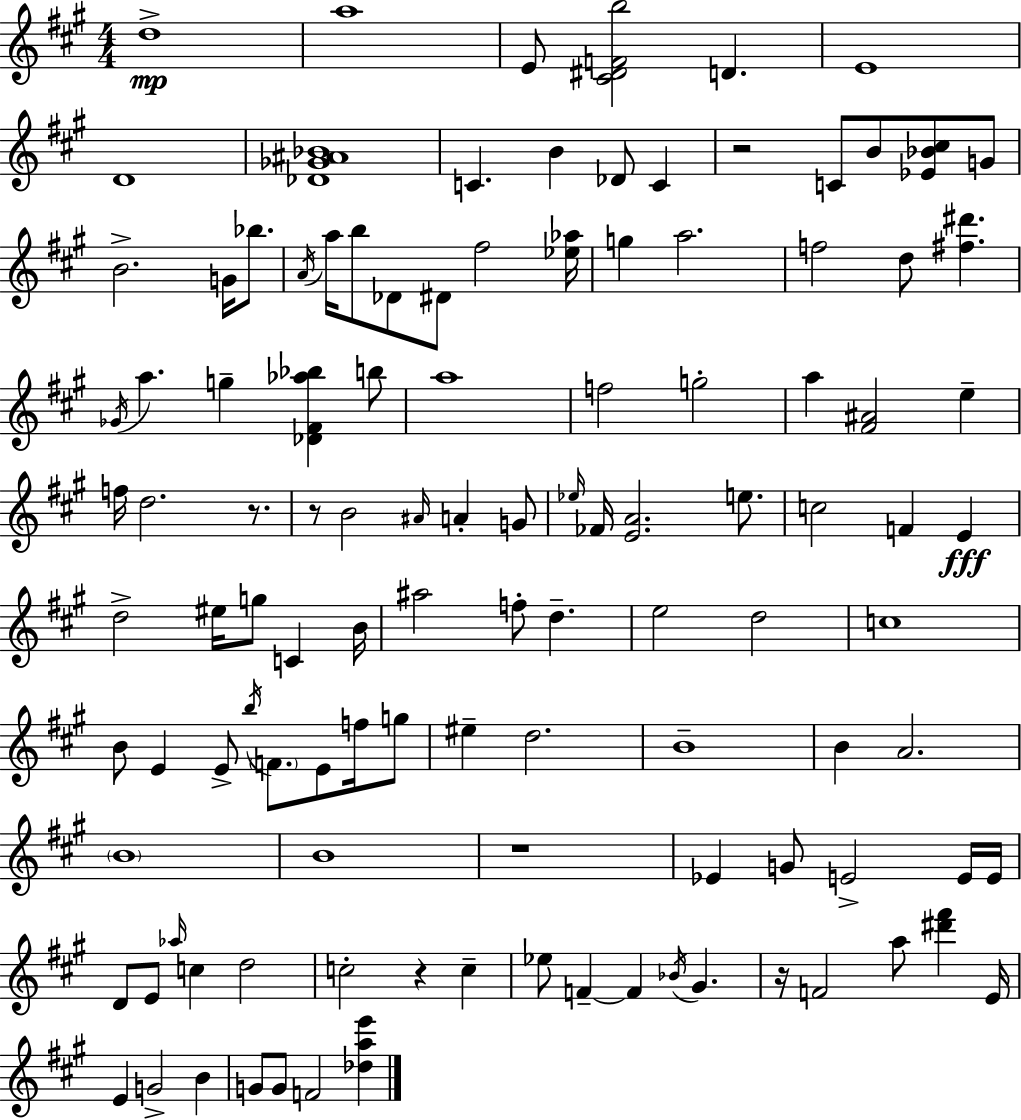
{
  \clef treble
  \numericTimeSignature
  \time 4/4
  \key a \major
  d''1->\mp | a''1 | e'8 <cis' dis' f' b''>2 d'4. | e'1 | \break d'1 | <des' ges' ais' bes'>1 | c'4. b'4 des'8 c'4 | r2 c'8 b'8 <ees' bes' cis''>8 g'8 | \break b'2.-> g'16 bes''8. | \acciaccatura { a'16 } a''16 b''8 des'8 dis'8 fis''2 <ees'' aes''>16 | g''4 a''2. | f''2 d''8 <fis'' dis'''>4. | \break \acciaccatura { ges'16 } a''4. g''4-- <des' fis' aes'' bes''>4 b''8 | a''1 | f''2 g''2-. | a''4 <fis' ais'>2 e''4-- | \break f''16 d''2. r8. | r8 b'2 \grace { ais'16 } a'4-. g'8 | \grace { ees''16 } fes'16 <e' a'>2. e''8. | c''2 f'4 e'4\fff | \break d''2-> eis''16 g''8 c'4 b'16 | ais''2 f''8-. d''4.-- | e''2 d''2 | c''1 | \break b'8 e'4 e'8-> \acciaccatura { b''16 } \parenthesize f'8. e'8 f''16 g''8 | eis''4-- d''2. | b'1-- | b'4 a'2. | \break \parenthesize b'1 | b'1 | r1 | ees'4 g'8 e'2-> e'16 e'16 | \break d'8 e'8 \grace { aes''16 } c''4 d''2 | c''2-. r4 c''4-- | ees''8 f'4--~ f'4 \acciaccatura { bes'16 } gis'4. | r16 f'2 a''8 <dis''' fis'''>4 e'16 | \break e'4 g'2-> b'4 | g'8 g'8 f'2 <des'' a'' e'''>4 | \bar "|."
}